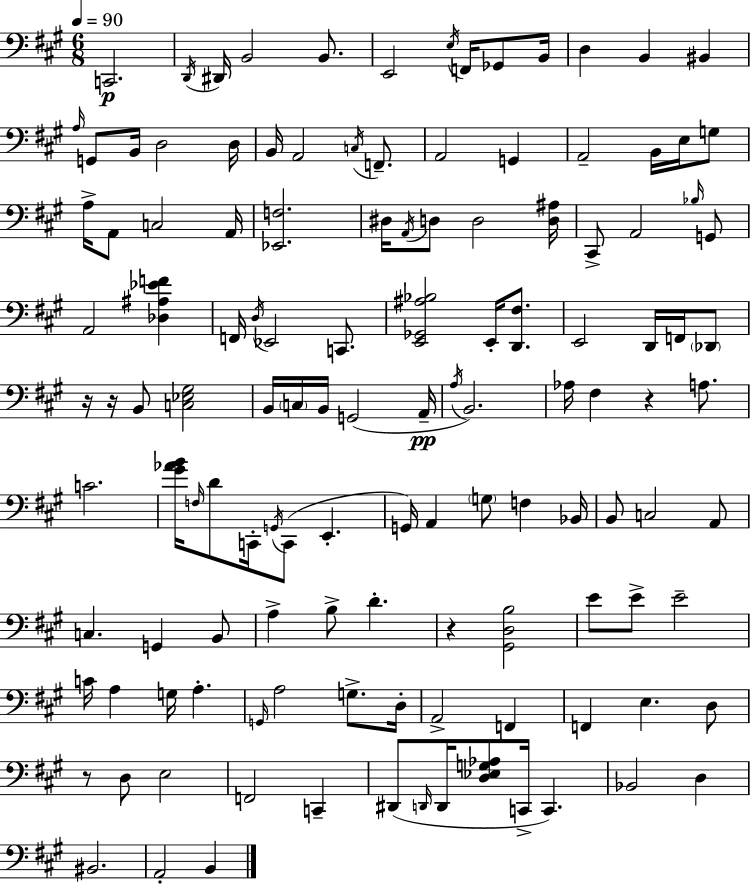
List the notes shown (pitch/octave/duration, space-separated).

C2/h. {D2/s} D#2/s B2/h B2/e. E2/h {E3/s} F2/s Gb2/e B2/s D3/q B2/q B#2/q {A3/s} G2/e B2/s D3/h D3/s B2/s A2/h {C3/s} F2/e. A2/h G2/q A2/h B2/s E3/s G3/e A3/s A2/e C3/h A2/s [Eb2,F3]/h. D#3/s {A2/s} D3/e D3/h [D3,A#3]/s C#2/e A2/h {Bb3/s} G2/e A2/h [Db3,A#3,Eb4,F4]/q F2/s {D3/s} Eb2/h C2/e. [E2,Gb2,A#3,Bb3]/h E2/s [D2,F#3]/e. E2/h D2/s F2/s Db2/e R/s R/s B2/e [C3,Eb3,G#3]/h B2/s C3/s B2/s G2/h A2/s {A3/s} B2/h. Ab3/s F#3/q R/q A3/e. C4/h. [G#4,Ab4,B4]/s {F3/s} D4/e C2/s {G2/s} C2/e E2/q. G2/s A2/q G3/e F3/q Bb2/s B2/e C3/h A2/e C3/q. G2/q B2/e A3/q B3/e D4/q. R/q [G#2,D3,B3]/h E4/e E4/e E4/h C4/s A3/q G3/s A3/q. {G2/s} A3/h G3/e. D3/s A2/h F2/q F2/q E3/q. D3/e R/e D3/e E3/h F2/h C2/q D#2/e {D2/s} D2/s [D3,Eb3,G3,Ab3]/e C2/s C2/q. Bb2/h D3/q B#2/h. A2/h B2/q